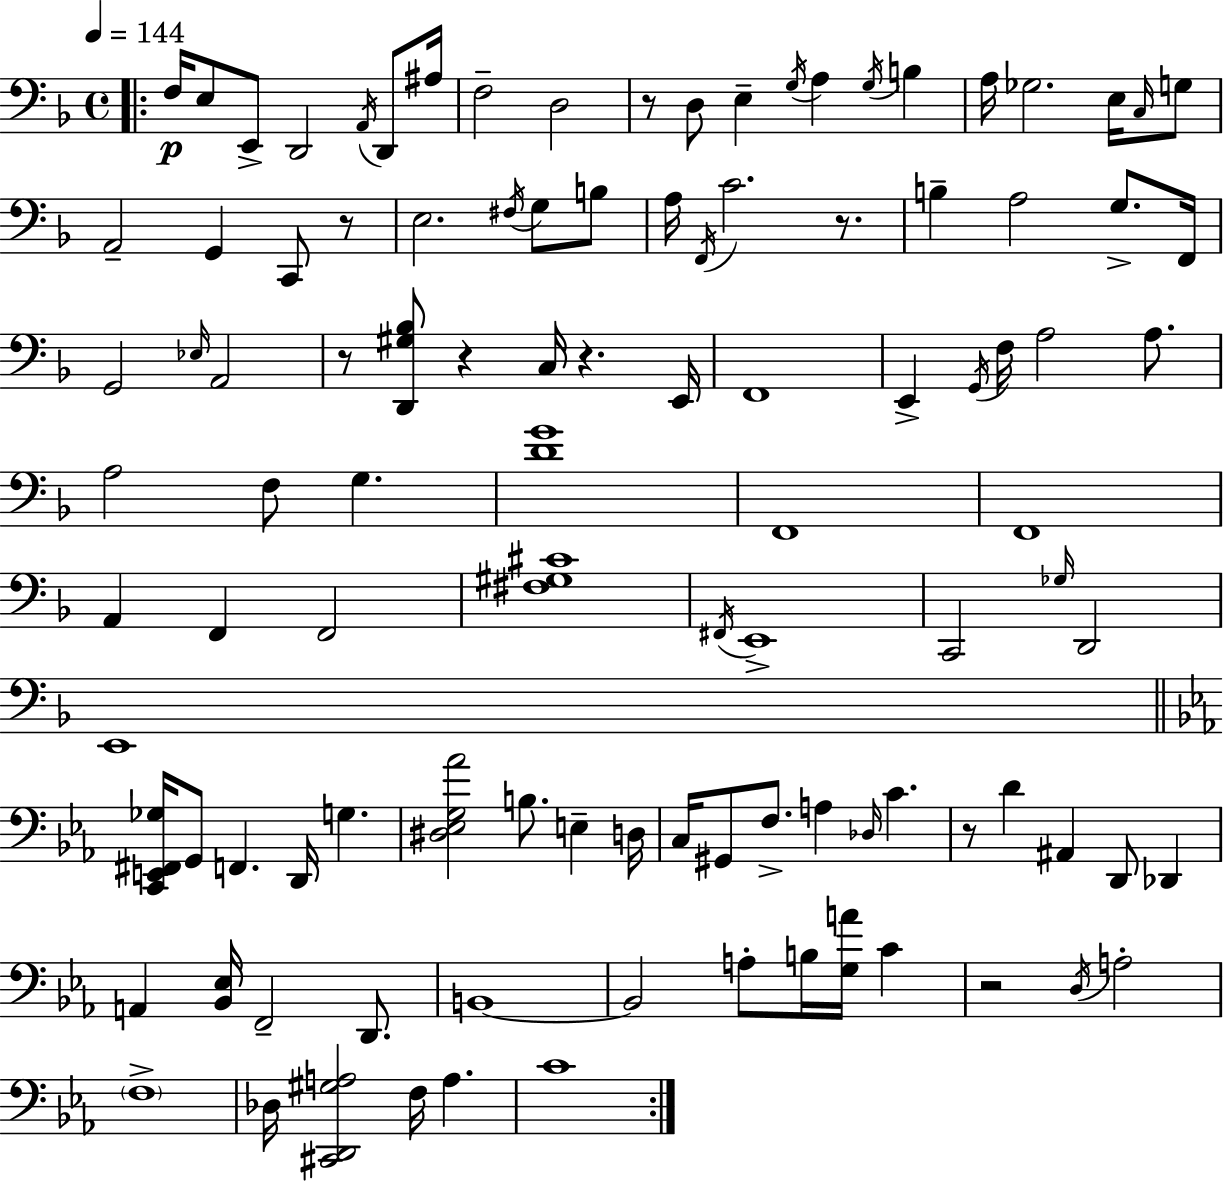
F3/s E3/e E2/e D2/h {A2/s} D2/e A#3/s F3/h D3/h R/e D3/e E3/q {G3/s} A3/q {G3/s} B3/q A3/s Gb3/h. E3/s {C3/s} G3/e A2/h G2/q C2/e R/e E3/h. {F#3/s} G3/e B3/e A3/s {F2/s} C4/h. R/e. B3/q A3/h G3/e. F2/s G2/h {Eb3/s} A2/h R/e [D2,G#3,Bb3]/e R/q C3/s R/q. E2/s F2/w E2/q {G2/s} F3/s A3/h A3/e. A3/h F3/e G3/q. [D4,G4]/w F2/w F2/w A2/q F2/q F2/h [F#3,G#3,C#4]/w {F#2/s} E2/w C2/h {Gb3/s} D2/h E2/w [C2,E2,F#2,Gb3]/s G2/e F2/q. D2/s G3/q. [D#3,Eb3,G3,Ab4]/h B3/e. E3/q D3/s C3/s G#2/e F3/e. A3/q {Db3/s} C4/q. R/e D4/q A#2/q D2/e Db2/q A2/q [Bb2,Eb3]/s F2/h D2/e. B2/w B2/h A3/e B3/s [G3,A4]/s C4/q R/h {D3/s} A3/h F3/w Db3/s [C#2,D2,G#3,A3]/h F3/s A3/q. C4/w